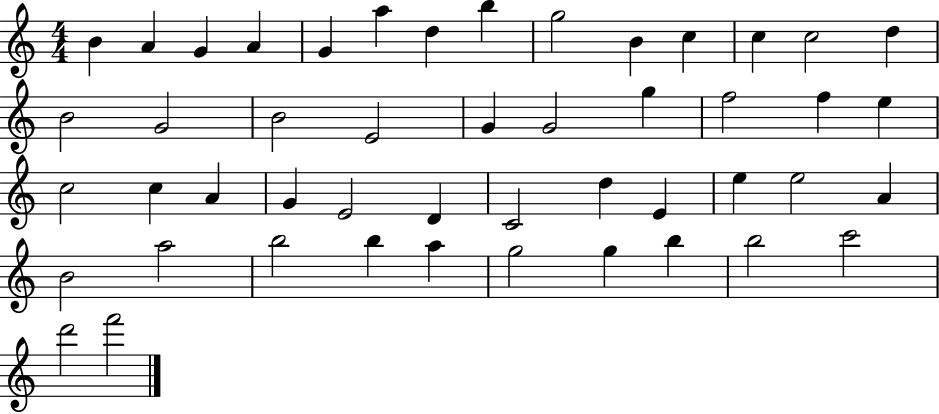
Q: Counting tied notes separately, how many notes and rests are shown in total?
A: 48